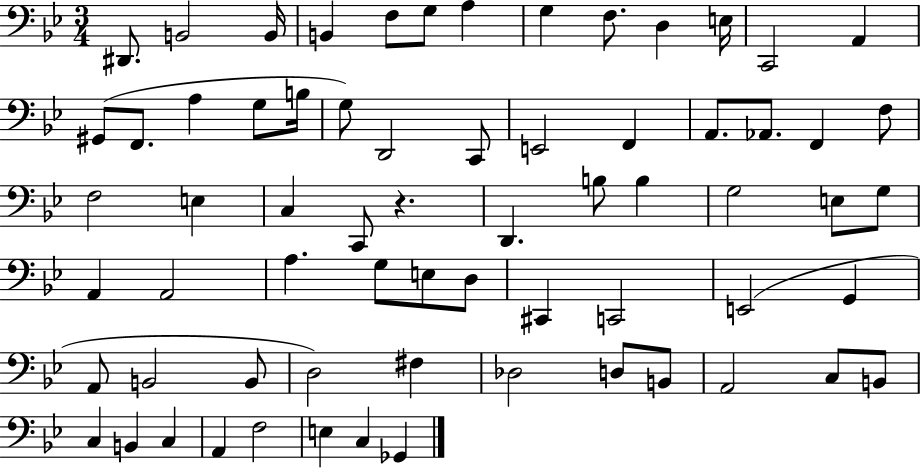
D#2/e. B2/h B2/s B2/q F3/e G3/e A3/q G3/q F3/e. D3/q E3/s C2/h A2/q G#2/e F2/e. A3/q G3/e B3/s G3/e D2/h C2/e E2/h F2/q A2/e. Ab2/e. F2/q F3/e F3/h E3/q C3/q C2/e R/q. D2/q. B3/e B3/q G3/h E3/e G3/e A2/q A2/h A3/q. G3/e E3/e D3/e C#2/q C2/h E2/h G2/q A2/e B2/h B2/e D3/h F#3/q Db3/h D3/e B2/e A2/h C3/e B2/e C3/q B2/q C3/q A2/q F3/h E3/q C3/q Gb2/q